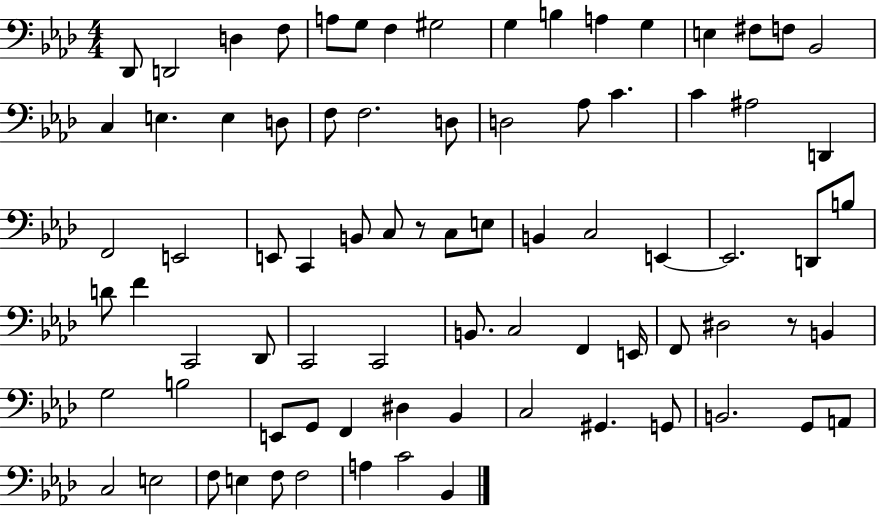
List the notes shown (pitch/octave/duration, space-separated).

Db2/e D2/h D3/q F3/e A3/e G3/e F3/q G#3/h G3/q B3/q A3/q G3/q E3/q F#3/e F3/e Bb2/h C3/q E3/q. E3/q D3/e F3/e F3/h. D3/e D3/h Ab3/e C4/q. C4/q A#3/h D2/q F2/h E2/h E2/e C2/q B2/e C3/e R/e C3/e E3/e B2/q C3/h E2/q E2/h. D2/e B3/e D4/e F4/q C2/h Db2/e C2/h C2/h B2/e. C3/h F2/q E2/s F2/e D#3/h R/e B2/q G3/h B3/h E2/e G2/e F2/q D#3/q Bb2/q C3/h G#2/q. G2/e B2/h. G2/e A2/e C3/h E3/h F3/e E3/q F3/e F3/h A3/q C4/h Bb2/q